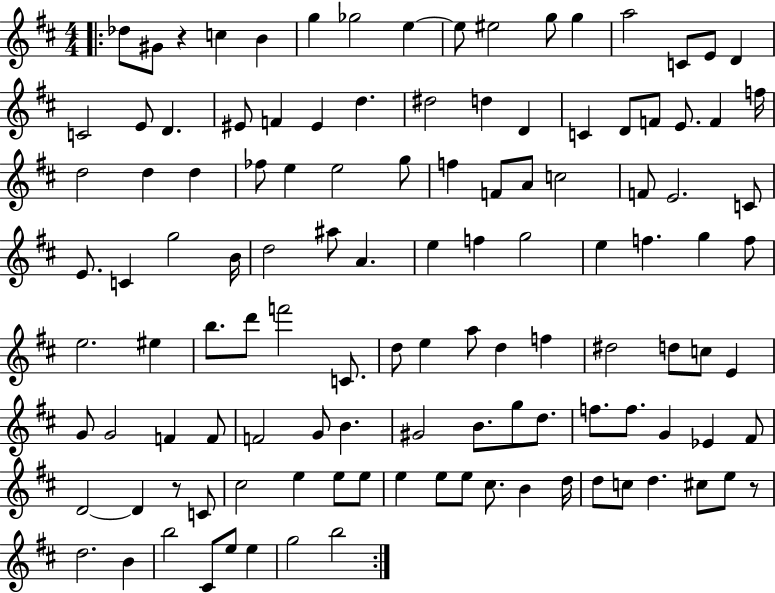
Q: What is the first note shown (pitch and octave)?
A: Db5